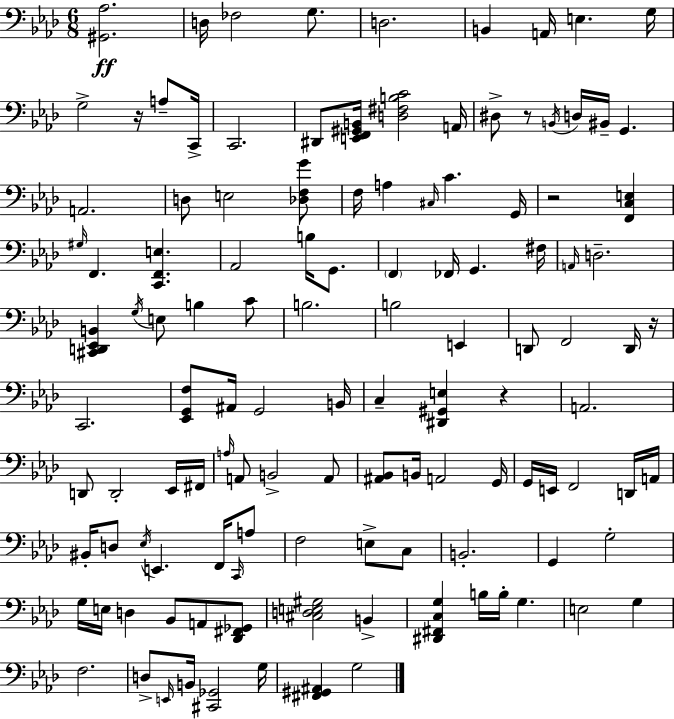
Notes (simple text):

[G#2,Ab3]/h. D3/s Fb3/h G3/e. D3/h. B2/q A2/s E3/q. G3/s G3/h R/s A3/e C2/s C2/h. D#2/e [E2,F2,G#2,B2]/s [D3,F#3,B3,C4]/h A2/s D#3/e R/e {B2/s} D3/s B#2/s G2/q. A2/h. D3/e E3/h [Db3,F3,G4]/e F3/s A3/q {C#3/s} C4/q. G2/s R/h [F2,C3,E3]/q {G#3/s} F2/q. [C2,F2,E3]/q. Ab2/h B3/s G2/e. F2/q Fb2/s G2/q. F#3/s {A2/s} D3/h. [C#2,D2,Eb2,B2]/q {G3/s} E3/e B3/q C4/e B3/h. B3/h E2/q D2/e F2/h D2/s R/s C2/h. [Eb2,G2,F3]/e A#2/s G2/h B2/s C3/q [D#2,G#2,E3]/q R/q A2/h. D2/e D2/h Eb2/s F#2/s {A3/s} A2/e B2/h A2/e [A#2,Bb2]/e B2/s A2/h G2/s G2/s E2/s F2/h D2/s A2/s B#2/s D3/e {Eb3/s} E2/q. F2/s {C2/s} A3/e F3/h E3/e C3/e B2/h. G2/q G3/h G3/s E3/s D3/q Bb2/e A2/e [Db2,F#2,Gb2]/e [C#3,D3,E3,G#3]/h B2/q [D#2,F#2,C3,G3]/q B3/s B3/s G3/q. E3/h G3/q F3/h. D3/e {E2/s} B2/s [C#2,Gb2]/h G3/s [F#2,G#2,A#2]/q G3/h